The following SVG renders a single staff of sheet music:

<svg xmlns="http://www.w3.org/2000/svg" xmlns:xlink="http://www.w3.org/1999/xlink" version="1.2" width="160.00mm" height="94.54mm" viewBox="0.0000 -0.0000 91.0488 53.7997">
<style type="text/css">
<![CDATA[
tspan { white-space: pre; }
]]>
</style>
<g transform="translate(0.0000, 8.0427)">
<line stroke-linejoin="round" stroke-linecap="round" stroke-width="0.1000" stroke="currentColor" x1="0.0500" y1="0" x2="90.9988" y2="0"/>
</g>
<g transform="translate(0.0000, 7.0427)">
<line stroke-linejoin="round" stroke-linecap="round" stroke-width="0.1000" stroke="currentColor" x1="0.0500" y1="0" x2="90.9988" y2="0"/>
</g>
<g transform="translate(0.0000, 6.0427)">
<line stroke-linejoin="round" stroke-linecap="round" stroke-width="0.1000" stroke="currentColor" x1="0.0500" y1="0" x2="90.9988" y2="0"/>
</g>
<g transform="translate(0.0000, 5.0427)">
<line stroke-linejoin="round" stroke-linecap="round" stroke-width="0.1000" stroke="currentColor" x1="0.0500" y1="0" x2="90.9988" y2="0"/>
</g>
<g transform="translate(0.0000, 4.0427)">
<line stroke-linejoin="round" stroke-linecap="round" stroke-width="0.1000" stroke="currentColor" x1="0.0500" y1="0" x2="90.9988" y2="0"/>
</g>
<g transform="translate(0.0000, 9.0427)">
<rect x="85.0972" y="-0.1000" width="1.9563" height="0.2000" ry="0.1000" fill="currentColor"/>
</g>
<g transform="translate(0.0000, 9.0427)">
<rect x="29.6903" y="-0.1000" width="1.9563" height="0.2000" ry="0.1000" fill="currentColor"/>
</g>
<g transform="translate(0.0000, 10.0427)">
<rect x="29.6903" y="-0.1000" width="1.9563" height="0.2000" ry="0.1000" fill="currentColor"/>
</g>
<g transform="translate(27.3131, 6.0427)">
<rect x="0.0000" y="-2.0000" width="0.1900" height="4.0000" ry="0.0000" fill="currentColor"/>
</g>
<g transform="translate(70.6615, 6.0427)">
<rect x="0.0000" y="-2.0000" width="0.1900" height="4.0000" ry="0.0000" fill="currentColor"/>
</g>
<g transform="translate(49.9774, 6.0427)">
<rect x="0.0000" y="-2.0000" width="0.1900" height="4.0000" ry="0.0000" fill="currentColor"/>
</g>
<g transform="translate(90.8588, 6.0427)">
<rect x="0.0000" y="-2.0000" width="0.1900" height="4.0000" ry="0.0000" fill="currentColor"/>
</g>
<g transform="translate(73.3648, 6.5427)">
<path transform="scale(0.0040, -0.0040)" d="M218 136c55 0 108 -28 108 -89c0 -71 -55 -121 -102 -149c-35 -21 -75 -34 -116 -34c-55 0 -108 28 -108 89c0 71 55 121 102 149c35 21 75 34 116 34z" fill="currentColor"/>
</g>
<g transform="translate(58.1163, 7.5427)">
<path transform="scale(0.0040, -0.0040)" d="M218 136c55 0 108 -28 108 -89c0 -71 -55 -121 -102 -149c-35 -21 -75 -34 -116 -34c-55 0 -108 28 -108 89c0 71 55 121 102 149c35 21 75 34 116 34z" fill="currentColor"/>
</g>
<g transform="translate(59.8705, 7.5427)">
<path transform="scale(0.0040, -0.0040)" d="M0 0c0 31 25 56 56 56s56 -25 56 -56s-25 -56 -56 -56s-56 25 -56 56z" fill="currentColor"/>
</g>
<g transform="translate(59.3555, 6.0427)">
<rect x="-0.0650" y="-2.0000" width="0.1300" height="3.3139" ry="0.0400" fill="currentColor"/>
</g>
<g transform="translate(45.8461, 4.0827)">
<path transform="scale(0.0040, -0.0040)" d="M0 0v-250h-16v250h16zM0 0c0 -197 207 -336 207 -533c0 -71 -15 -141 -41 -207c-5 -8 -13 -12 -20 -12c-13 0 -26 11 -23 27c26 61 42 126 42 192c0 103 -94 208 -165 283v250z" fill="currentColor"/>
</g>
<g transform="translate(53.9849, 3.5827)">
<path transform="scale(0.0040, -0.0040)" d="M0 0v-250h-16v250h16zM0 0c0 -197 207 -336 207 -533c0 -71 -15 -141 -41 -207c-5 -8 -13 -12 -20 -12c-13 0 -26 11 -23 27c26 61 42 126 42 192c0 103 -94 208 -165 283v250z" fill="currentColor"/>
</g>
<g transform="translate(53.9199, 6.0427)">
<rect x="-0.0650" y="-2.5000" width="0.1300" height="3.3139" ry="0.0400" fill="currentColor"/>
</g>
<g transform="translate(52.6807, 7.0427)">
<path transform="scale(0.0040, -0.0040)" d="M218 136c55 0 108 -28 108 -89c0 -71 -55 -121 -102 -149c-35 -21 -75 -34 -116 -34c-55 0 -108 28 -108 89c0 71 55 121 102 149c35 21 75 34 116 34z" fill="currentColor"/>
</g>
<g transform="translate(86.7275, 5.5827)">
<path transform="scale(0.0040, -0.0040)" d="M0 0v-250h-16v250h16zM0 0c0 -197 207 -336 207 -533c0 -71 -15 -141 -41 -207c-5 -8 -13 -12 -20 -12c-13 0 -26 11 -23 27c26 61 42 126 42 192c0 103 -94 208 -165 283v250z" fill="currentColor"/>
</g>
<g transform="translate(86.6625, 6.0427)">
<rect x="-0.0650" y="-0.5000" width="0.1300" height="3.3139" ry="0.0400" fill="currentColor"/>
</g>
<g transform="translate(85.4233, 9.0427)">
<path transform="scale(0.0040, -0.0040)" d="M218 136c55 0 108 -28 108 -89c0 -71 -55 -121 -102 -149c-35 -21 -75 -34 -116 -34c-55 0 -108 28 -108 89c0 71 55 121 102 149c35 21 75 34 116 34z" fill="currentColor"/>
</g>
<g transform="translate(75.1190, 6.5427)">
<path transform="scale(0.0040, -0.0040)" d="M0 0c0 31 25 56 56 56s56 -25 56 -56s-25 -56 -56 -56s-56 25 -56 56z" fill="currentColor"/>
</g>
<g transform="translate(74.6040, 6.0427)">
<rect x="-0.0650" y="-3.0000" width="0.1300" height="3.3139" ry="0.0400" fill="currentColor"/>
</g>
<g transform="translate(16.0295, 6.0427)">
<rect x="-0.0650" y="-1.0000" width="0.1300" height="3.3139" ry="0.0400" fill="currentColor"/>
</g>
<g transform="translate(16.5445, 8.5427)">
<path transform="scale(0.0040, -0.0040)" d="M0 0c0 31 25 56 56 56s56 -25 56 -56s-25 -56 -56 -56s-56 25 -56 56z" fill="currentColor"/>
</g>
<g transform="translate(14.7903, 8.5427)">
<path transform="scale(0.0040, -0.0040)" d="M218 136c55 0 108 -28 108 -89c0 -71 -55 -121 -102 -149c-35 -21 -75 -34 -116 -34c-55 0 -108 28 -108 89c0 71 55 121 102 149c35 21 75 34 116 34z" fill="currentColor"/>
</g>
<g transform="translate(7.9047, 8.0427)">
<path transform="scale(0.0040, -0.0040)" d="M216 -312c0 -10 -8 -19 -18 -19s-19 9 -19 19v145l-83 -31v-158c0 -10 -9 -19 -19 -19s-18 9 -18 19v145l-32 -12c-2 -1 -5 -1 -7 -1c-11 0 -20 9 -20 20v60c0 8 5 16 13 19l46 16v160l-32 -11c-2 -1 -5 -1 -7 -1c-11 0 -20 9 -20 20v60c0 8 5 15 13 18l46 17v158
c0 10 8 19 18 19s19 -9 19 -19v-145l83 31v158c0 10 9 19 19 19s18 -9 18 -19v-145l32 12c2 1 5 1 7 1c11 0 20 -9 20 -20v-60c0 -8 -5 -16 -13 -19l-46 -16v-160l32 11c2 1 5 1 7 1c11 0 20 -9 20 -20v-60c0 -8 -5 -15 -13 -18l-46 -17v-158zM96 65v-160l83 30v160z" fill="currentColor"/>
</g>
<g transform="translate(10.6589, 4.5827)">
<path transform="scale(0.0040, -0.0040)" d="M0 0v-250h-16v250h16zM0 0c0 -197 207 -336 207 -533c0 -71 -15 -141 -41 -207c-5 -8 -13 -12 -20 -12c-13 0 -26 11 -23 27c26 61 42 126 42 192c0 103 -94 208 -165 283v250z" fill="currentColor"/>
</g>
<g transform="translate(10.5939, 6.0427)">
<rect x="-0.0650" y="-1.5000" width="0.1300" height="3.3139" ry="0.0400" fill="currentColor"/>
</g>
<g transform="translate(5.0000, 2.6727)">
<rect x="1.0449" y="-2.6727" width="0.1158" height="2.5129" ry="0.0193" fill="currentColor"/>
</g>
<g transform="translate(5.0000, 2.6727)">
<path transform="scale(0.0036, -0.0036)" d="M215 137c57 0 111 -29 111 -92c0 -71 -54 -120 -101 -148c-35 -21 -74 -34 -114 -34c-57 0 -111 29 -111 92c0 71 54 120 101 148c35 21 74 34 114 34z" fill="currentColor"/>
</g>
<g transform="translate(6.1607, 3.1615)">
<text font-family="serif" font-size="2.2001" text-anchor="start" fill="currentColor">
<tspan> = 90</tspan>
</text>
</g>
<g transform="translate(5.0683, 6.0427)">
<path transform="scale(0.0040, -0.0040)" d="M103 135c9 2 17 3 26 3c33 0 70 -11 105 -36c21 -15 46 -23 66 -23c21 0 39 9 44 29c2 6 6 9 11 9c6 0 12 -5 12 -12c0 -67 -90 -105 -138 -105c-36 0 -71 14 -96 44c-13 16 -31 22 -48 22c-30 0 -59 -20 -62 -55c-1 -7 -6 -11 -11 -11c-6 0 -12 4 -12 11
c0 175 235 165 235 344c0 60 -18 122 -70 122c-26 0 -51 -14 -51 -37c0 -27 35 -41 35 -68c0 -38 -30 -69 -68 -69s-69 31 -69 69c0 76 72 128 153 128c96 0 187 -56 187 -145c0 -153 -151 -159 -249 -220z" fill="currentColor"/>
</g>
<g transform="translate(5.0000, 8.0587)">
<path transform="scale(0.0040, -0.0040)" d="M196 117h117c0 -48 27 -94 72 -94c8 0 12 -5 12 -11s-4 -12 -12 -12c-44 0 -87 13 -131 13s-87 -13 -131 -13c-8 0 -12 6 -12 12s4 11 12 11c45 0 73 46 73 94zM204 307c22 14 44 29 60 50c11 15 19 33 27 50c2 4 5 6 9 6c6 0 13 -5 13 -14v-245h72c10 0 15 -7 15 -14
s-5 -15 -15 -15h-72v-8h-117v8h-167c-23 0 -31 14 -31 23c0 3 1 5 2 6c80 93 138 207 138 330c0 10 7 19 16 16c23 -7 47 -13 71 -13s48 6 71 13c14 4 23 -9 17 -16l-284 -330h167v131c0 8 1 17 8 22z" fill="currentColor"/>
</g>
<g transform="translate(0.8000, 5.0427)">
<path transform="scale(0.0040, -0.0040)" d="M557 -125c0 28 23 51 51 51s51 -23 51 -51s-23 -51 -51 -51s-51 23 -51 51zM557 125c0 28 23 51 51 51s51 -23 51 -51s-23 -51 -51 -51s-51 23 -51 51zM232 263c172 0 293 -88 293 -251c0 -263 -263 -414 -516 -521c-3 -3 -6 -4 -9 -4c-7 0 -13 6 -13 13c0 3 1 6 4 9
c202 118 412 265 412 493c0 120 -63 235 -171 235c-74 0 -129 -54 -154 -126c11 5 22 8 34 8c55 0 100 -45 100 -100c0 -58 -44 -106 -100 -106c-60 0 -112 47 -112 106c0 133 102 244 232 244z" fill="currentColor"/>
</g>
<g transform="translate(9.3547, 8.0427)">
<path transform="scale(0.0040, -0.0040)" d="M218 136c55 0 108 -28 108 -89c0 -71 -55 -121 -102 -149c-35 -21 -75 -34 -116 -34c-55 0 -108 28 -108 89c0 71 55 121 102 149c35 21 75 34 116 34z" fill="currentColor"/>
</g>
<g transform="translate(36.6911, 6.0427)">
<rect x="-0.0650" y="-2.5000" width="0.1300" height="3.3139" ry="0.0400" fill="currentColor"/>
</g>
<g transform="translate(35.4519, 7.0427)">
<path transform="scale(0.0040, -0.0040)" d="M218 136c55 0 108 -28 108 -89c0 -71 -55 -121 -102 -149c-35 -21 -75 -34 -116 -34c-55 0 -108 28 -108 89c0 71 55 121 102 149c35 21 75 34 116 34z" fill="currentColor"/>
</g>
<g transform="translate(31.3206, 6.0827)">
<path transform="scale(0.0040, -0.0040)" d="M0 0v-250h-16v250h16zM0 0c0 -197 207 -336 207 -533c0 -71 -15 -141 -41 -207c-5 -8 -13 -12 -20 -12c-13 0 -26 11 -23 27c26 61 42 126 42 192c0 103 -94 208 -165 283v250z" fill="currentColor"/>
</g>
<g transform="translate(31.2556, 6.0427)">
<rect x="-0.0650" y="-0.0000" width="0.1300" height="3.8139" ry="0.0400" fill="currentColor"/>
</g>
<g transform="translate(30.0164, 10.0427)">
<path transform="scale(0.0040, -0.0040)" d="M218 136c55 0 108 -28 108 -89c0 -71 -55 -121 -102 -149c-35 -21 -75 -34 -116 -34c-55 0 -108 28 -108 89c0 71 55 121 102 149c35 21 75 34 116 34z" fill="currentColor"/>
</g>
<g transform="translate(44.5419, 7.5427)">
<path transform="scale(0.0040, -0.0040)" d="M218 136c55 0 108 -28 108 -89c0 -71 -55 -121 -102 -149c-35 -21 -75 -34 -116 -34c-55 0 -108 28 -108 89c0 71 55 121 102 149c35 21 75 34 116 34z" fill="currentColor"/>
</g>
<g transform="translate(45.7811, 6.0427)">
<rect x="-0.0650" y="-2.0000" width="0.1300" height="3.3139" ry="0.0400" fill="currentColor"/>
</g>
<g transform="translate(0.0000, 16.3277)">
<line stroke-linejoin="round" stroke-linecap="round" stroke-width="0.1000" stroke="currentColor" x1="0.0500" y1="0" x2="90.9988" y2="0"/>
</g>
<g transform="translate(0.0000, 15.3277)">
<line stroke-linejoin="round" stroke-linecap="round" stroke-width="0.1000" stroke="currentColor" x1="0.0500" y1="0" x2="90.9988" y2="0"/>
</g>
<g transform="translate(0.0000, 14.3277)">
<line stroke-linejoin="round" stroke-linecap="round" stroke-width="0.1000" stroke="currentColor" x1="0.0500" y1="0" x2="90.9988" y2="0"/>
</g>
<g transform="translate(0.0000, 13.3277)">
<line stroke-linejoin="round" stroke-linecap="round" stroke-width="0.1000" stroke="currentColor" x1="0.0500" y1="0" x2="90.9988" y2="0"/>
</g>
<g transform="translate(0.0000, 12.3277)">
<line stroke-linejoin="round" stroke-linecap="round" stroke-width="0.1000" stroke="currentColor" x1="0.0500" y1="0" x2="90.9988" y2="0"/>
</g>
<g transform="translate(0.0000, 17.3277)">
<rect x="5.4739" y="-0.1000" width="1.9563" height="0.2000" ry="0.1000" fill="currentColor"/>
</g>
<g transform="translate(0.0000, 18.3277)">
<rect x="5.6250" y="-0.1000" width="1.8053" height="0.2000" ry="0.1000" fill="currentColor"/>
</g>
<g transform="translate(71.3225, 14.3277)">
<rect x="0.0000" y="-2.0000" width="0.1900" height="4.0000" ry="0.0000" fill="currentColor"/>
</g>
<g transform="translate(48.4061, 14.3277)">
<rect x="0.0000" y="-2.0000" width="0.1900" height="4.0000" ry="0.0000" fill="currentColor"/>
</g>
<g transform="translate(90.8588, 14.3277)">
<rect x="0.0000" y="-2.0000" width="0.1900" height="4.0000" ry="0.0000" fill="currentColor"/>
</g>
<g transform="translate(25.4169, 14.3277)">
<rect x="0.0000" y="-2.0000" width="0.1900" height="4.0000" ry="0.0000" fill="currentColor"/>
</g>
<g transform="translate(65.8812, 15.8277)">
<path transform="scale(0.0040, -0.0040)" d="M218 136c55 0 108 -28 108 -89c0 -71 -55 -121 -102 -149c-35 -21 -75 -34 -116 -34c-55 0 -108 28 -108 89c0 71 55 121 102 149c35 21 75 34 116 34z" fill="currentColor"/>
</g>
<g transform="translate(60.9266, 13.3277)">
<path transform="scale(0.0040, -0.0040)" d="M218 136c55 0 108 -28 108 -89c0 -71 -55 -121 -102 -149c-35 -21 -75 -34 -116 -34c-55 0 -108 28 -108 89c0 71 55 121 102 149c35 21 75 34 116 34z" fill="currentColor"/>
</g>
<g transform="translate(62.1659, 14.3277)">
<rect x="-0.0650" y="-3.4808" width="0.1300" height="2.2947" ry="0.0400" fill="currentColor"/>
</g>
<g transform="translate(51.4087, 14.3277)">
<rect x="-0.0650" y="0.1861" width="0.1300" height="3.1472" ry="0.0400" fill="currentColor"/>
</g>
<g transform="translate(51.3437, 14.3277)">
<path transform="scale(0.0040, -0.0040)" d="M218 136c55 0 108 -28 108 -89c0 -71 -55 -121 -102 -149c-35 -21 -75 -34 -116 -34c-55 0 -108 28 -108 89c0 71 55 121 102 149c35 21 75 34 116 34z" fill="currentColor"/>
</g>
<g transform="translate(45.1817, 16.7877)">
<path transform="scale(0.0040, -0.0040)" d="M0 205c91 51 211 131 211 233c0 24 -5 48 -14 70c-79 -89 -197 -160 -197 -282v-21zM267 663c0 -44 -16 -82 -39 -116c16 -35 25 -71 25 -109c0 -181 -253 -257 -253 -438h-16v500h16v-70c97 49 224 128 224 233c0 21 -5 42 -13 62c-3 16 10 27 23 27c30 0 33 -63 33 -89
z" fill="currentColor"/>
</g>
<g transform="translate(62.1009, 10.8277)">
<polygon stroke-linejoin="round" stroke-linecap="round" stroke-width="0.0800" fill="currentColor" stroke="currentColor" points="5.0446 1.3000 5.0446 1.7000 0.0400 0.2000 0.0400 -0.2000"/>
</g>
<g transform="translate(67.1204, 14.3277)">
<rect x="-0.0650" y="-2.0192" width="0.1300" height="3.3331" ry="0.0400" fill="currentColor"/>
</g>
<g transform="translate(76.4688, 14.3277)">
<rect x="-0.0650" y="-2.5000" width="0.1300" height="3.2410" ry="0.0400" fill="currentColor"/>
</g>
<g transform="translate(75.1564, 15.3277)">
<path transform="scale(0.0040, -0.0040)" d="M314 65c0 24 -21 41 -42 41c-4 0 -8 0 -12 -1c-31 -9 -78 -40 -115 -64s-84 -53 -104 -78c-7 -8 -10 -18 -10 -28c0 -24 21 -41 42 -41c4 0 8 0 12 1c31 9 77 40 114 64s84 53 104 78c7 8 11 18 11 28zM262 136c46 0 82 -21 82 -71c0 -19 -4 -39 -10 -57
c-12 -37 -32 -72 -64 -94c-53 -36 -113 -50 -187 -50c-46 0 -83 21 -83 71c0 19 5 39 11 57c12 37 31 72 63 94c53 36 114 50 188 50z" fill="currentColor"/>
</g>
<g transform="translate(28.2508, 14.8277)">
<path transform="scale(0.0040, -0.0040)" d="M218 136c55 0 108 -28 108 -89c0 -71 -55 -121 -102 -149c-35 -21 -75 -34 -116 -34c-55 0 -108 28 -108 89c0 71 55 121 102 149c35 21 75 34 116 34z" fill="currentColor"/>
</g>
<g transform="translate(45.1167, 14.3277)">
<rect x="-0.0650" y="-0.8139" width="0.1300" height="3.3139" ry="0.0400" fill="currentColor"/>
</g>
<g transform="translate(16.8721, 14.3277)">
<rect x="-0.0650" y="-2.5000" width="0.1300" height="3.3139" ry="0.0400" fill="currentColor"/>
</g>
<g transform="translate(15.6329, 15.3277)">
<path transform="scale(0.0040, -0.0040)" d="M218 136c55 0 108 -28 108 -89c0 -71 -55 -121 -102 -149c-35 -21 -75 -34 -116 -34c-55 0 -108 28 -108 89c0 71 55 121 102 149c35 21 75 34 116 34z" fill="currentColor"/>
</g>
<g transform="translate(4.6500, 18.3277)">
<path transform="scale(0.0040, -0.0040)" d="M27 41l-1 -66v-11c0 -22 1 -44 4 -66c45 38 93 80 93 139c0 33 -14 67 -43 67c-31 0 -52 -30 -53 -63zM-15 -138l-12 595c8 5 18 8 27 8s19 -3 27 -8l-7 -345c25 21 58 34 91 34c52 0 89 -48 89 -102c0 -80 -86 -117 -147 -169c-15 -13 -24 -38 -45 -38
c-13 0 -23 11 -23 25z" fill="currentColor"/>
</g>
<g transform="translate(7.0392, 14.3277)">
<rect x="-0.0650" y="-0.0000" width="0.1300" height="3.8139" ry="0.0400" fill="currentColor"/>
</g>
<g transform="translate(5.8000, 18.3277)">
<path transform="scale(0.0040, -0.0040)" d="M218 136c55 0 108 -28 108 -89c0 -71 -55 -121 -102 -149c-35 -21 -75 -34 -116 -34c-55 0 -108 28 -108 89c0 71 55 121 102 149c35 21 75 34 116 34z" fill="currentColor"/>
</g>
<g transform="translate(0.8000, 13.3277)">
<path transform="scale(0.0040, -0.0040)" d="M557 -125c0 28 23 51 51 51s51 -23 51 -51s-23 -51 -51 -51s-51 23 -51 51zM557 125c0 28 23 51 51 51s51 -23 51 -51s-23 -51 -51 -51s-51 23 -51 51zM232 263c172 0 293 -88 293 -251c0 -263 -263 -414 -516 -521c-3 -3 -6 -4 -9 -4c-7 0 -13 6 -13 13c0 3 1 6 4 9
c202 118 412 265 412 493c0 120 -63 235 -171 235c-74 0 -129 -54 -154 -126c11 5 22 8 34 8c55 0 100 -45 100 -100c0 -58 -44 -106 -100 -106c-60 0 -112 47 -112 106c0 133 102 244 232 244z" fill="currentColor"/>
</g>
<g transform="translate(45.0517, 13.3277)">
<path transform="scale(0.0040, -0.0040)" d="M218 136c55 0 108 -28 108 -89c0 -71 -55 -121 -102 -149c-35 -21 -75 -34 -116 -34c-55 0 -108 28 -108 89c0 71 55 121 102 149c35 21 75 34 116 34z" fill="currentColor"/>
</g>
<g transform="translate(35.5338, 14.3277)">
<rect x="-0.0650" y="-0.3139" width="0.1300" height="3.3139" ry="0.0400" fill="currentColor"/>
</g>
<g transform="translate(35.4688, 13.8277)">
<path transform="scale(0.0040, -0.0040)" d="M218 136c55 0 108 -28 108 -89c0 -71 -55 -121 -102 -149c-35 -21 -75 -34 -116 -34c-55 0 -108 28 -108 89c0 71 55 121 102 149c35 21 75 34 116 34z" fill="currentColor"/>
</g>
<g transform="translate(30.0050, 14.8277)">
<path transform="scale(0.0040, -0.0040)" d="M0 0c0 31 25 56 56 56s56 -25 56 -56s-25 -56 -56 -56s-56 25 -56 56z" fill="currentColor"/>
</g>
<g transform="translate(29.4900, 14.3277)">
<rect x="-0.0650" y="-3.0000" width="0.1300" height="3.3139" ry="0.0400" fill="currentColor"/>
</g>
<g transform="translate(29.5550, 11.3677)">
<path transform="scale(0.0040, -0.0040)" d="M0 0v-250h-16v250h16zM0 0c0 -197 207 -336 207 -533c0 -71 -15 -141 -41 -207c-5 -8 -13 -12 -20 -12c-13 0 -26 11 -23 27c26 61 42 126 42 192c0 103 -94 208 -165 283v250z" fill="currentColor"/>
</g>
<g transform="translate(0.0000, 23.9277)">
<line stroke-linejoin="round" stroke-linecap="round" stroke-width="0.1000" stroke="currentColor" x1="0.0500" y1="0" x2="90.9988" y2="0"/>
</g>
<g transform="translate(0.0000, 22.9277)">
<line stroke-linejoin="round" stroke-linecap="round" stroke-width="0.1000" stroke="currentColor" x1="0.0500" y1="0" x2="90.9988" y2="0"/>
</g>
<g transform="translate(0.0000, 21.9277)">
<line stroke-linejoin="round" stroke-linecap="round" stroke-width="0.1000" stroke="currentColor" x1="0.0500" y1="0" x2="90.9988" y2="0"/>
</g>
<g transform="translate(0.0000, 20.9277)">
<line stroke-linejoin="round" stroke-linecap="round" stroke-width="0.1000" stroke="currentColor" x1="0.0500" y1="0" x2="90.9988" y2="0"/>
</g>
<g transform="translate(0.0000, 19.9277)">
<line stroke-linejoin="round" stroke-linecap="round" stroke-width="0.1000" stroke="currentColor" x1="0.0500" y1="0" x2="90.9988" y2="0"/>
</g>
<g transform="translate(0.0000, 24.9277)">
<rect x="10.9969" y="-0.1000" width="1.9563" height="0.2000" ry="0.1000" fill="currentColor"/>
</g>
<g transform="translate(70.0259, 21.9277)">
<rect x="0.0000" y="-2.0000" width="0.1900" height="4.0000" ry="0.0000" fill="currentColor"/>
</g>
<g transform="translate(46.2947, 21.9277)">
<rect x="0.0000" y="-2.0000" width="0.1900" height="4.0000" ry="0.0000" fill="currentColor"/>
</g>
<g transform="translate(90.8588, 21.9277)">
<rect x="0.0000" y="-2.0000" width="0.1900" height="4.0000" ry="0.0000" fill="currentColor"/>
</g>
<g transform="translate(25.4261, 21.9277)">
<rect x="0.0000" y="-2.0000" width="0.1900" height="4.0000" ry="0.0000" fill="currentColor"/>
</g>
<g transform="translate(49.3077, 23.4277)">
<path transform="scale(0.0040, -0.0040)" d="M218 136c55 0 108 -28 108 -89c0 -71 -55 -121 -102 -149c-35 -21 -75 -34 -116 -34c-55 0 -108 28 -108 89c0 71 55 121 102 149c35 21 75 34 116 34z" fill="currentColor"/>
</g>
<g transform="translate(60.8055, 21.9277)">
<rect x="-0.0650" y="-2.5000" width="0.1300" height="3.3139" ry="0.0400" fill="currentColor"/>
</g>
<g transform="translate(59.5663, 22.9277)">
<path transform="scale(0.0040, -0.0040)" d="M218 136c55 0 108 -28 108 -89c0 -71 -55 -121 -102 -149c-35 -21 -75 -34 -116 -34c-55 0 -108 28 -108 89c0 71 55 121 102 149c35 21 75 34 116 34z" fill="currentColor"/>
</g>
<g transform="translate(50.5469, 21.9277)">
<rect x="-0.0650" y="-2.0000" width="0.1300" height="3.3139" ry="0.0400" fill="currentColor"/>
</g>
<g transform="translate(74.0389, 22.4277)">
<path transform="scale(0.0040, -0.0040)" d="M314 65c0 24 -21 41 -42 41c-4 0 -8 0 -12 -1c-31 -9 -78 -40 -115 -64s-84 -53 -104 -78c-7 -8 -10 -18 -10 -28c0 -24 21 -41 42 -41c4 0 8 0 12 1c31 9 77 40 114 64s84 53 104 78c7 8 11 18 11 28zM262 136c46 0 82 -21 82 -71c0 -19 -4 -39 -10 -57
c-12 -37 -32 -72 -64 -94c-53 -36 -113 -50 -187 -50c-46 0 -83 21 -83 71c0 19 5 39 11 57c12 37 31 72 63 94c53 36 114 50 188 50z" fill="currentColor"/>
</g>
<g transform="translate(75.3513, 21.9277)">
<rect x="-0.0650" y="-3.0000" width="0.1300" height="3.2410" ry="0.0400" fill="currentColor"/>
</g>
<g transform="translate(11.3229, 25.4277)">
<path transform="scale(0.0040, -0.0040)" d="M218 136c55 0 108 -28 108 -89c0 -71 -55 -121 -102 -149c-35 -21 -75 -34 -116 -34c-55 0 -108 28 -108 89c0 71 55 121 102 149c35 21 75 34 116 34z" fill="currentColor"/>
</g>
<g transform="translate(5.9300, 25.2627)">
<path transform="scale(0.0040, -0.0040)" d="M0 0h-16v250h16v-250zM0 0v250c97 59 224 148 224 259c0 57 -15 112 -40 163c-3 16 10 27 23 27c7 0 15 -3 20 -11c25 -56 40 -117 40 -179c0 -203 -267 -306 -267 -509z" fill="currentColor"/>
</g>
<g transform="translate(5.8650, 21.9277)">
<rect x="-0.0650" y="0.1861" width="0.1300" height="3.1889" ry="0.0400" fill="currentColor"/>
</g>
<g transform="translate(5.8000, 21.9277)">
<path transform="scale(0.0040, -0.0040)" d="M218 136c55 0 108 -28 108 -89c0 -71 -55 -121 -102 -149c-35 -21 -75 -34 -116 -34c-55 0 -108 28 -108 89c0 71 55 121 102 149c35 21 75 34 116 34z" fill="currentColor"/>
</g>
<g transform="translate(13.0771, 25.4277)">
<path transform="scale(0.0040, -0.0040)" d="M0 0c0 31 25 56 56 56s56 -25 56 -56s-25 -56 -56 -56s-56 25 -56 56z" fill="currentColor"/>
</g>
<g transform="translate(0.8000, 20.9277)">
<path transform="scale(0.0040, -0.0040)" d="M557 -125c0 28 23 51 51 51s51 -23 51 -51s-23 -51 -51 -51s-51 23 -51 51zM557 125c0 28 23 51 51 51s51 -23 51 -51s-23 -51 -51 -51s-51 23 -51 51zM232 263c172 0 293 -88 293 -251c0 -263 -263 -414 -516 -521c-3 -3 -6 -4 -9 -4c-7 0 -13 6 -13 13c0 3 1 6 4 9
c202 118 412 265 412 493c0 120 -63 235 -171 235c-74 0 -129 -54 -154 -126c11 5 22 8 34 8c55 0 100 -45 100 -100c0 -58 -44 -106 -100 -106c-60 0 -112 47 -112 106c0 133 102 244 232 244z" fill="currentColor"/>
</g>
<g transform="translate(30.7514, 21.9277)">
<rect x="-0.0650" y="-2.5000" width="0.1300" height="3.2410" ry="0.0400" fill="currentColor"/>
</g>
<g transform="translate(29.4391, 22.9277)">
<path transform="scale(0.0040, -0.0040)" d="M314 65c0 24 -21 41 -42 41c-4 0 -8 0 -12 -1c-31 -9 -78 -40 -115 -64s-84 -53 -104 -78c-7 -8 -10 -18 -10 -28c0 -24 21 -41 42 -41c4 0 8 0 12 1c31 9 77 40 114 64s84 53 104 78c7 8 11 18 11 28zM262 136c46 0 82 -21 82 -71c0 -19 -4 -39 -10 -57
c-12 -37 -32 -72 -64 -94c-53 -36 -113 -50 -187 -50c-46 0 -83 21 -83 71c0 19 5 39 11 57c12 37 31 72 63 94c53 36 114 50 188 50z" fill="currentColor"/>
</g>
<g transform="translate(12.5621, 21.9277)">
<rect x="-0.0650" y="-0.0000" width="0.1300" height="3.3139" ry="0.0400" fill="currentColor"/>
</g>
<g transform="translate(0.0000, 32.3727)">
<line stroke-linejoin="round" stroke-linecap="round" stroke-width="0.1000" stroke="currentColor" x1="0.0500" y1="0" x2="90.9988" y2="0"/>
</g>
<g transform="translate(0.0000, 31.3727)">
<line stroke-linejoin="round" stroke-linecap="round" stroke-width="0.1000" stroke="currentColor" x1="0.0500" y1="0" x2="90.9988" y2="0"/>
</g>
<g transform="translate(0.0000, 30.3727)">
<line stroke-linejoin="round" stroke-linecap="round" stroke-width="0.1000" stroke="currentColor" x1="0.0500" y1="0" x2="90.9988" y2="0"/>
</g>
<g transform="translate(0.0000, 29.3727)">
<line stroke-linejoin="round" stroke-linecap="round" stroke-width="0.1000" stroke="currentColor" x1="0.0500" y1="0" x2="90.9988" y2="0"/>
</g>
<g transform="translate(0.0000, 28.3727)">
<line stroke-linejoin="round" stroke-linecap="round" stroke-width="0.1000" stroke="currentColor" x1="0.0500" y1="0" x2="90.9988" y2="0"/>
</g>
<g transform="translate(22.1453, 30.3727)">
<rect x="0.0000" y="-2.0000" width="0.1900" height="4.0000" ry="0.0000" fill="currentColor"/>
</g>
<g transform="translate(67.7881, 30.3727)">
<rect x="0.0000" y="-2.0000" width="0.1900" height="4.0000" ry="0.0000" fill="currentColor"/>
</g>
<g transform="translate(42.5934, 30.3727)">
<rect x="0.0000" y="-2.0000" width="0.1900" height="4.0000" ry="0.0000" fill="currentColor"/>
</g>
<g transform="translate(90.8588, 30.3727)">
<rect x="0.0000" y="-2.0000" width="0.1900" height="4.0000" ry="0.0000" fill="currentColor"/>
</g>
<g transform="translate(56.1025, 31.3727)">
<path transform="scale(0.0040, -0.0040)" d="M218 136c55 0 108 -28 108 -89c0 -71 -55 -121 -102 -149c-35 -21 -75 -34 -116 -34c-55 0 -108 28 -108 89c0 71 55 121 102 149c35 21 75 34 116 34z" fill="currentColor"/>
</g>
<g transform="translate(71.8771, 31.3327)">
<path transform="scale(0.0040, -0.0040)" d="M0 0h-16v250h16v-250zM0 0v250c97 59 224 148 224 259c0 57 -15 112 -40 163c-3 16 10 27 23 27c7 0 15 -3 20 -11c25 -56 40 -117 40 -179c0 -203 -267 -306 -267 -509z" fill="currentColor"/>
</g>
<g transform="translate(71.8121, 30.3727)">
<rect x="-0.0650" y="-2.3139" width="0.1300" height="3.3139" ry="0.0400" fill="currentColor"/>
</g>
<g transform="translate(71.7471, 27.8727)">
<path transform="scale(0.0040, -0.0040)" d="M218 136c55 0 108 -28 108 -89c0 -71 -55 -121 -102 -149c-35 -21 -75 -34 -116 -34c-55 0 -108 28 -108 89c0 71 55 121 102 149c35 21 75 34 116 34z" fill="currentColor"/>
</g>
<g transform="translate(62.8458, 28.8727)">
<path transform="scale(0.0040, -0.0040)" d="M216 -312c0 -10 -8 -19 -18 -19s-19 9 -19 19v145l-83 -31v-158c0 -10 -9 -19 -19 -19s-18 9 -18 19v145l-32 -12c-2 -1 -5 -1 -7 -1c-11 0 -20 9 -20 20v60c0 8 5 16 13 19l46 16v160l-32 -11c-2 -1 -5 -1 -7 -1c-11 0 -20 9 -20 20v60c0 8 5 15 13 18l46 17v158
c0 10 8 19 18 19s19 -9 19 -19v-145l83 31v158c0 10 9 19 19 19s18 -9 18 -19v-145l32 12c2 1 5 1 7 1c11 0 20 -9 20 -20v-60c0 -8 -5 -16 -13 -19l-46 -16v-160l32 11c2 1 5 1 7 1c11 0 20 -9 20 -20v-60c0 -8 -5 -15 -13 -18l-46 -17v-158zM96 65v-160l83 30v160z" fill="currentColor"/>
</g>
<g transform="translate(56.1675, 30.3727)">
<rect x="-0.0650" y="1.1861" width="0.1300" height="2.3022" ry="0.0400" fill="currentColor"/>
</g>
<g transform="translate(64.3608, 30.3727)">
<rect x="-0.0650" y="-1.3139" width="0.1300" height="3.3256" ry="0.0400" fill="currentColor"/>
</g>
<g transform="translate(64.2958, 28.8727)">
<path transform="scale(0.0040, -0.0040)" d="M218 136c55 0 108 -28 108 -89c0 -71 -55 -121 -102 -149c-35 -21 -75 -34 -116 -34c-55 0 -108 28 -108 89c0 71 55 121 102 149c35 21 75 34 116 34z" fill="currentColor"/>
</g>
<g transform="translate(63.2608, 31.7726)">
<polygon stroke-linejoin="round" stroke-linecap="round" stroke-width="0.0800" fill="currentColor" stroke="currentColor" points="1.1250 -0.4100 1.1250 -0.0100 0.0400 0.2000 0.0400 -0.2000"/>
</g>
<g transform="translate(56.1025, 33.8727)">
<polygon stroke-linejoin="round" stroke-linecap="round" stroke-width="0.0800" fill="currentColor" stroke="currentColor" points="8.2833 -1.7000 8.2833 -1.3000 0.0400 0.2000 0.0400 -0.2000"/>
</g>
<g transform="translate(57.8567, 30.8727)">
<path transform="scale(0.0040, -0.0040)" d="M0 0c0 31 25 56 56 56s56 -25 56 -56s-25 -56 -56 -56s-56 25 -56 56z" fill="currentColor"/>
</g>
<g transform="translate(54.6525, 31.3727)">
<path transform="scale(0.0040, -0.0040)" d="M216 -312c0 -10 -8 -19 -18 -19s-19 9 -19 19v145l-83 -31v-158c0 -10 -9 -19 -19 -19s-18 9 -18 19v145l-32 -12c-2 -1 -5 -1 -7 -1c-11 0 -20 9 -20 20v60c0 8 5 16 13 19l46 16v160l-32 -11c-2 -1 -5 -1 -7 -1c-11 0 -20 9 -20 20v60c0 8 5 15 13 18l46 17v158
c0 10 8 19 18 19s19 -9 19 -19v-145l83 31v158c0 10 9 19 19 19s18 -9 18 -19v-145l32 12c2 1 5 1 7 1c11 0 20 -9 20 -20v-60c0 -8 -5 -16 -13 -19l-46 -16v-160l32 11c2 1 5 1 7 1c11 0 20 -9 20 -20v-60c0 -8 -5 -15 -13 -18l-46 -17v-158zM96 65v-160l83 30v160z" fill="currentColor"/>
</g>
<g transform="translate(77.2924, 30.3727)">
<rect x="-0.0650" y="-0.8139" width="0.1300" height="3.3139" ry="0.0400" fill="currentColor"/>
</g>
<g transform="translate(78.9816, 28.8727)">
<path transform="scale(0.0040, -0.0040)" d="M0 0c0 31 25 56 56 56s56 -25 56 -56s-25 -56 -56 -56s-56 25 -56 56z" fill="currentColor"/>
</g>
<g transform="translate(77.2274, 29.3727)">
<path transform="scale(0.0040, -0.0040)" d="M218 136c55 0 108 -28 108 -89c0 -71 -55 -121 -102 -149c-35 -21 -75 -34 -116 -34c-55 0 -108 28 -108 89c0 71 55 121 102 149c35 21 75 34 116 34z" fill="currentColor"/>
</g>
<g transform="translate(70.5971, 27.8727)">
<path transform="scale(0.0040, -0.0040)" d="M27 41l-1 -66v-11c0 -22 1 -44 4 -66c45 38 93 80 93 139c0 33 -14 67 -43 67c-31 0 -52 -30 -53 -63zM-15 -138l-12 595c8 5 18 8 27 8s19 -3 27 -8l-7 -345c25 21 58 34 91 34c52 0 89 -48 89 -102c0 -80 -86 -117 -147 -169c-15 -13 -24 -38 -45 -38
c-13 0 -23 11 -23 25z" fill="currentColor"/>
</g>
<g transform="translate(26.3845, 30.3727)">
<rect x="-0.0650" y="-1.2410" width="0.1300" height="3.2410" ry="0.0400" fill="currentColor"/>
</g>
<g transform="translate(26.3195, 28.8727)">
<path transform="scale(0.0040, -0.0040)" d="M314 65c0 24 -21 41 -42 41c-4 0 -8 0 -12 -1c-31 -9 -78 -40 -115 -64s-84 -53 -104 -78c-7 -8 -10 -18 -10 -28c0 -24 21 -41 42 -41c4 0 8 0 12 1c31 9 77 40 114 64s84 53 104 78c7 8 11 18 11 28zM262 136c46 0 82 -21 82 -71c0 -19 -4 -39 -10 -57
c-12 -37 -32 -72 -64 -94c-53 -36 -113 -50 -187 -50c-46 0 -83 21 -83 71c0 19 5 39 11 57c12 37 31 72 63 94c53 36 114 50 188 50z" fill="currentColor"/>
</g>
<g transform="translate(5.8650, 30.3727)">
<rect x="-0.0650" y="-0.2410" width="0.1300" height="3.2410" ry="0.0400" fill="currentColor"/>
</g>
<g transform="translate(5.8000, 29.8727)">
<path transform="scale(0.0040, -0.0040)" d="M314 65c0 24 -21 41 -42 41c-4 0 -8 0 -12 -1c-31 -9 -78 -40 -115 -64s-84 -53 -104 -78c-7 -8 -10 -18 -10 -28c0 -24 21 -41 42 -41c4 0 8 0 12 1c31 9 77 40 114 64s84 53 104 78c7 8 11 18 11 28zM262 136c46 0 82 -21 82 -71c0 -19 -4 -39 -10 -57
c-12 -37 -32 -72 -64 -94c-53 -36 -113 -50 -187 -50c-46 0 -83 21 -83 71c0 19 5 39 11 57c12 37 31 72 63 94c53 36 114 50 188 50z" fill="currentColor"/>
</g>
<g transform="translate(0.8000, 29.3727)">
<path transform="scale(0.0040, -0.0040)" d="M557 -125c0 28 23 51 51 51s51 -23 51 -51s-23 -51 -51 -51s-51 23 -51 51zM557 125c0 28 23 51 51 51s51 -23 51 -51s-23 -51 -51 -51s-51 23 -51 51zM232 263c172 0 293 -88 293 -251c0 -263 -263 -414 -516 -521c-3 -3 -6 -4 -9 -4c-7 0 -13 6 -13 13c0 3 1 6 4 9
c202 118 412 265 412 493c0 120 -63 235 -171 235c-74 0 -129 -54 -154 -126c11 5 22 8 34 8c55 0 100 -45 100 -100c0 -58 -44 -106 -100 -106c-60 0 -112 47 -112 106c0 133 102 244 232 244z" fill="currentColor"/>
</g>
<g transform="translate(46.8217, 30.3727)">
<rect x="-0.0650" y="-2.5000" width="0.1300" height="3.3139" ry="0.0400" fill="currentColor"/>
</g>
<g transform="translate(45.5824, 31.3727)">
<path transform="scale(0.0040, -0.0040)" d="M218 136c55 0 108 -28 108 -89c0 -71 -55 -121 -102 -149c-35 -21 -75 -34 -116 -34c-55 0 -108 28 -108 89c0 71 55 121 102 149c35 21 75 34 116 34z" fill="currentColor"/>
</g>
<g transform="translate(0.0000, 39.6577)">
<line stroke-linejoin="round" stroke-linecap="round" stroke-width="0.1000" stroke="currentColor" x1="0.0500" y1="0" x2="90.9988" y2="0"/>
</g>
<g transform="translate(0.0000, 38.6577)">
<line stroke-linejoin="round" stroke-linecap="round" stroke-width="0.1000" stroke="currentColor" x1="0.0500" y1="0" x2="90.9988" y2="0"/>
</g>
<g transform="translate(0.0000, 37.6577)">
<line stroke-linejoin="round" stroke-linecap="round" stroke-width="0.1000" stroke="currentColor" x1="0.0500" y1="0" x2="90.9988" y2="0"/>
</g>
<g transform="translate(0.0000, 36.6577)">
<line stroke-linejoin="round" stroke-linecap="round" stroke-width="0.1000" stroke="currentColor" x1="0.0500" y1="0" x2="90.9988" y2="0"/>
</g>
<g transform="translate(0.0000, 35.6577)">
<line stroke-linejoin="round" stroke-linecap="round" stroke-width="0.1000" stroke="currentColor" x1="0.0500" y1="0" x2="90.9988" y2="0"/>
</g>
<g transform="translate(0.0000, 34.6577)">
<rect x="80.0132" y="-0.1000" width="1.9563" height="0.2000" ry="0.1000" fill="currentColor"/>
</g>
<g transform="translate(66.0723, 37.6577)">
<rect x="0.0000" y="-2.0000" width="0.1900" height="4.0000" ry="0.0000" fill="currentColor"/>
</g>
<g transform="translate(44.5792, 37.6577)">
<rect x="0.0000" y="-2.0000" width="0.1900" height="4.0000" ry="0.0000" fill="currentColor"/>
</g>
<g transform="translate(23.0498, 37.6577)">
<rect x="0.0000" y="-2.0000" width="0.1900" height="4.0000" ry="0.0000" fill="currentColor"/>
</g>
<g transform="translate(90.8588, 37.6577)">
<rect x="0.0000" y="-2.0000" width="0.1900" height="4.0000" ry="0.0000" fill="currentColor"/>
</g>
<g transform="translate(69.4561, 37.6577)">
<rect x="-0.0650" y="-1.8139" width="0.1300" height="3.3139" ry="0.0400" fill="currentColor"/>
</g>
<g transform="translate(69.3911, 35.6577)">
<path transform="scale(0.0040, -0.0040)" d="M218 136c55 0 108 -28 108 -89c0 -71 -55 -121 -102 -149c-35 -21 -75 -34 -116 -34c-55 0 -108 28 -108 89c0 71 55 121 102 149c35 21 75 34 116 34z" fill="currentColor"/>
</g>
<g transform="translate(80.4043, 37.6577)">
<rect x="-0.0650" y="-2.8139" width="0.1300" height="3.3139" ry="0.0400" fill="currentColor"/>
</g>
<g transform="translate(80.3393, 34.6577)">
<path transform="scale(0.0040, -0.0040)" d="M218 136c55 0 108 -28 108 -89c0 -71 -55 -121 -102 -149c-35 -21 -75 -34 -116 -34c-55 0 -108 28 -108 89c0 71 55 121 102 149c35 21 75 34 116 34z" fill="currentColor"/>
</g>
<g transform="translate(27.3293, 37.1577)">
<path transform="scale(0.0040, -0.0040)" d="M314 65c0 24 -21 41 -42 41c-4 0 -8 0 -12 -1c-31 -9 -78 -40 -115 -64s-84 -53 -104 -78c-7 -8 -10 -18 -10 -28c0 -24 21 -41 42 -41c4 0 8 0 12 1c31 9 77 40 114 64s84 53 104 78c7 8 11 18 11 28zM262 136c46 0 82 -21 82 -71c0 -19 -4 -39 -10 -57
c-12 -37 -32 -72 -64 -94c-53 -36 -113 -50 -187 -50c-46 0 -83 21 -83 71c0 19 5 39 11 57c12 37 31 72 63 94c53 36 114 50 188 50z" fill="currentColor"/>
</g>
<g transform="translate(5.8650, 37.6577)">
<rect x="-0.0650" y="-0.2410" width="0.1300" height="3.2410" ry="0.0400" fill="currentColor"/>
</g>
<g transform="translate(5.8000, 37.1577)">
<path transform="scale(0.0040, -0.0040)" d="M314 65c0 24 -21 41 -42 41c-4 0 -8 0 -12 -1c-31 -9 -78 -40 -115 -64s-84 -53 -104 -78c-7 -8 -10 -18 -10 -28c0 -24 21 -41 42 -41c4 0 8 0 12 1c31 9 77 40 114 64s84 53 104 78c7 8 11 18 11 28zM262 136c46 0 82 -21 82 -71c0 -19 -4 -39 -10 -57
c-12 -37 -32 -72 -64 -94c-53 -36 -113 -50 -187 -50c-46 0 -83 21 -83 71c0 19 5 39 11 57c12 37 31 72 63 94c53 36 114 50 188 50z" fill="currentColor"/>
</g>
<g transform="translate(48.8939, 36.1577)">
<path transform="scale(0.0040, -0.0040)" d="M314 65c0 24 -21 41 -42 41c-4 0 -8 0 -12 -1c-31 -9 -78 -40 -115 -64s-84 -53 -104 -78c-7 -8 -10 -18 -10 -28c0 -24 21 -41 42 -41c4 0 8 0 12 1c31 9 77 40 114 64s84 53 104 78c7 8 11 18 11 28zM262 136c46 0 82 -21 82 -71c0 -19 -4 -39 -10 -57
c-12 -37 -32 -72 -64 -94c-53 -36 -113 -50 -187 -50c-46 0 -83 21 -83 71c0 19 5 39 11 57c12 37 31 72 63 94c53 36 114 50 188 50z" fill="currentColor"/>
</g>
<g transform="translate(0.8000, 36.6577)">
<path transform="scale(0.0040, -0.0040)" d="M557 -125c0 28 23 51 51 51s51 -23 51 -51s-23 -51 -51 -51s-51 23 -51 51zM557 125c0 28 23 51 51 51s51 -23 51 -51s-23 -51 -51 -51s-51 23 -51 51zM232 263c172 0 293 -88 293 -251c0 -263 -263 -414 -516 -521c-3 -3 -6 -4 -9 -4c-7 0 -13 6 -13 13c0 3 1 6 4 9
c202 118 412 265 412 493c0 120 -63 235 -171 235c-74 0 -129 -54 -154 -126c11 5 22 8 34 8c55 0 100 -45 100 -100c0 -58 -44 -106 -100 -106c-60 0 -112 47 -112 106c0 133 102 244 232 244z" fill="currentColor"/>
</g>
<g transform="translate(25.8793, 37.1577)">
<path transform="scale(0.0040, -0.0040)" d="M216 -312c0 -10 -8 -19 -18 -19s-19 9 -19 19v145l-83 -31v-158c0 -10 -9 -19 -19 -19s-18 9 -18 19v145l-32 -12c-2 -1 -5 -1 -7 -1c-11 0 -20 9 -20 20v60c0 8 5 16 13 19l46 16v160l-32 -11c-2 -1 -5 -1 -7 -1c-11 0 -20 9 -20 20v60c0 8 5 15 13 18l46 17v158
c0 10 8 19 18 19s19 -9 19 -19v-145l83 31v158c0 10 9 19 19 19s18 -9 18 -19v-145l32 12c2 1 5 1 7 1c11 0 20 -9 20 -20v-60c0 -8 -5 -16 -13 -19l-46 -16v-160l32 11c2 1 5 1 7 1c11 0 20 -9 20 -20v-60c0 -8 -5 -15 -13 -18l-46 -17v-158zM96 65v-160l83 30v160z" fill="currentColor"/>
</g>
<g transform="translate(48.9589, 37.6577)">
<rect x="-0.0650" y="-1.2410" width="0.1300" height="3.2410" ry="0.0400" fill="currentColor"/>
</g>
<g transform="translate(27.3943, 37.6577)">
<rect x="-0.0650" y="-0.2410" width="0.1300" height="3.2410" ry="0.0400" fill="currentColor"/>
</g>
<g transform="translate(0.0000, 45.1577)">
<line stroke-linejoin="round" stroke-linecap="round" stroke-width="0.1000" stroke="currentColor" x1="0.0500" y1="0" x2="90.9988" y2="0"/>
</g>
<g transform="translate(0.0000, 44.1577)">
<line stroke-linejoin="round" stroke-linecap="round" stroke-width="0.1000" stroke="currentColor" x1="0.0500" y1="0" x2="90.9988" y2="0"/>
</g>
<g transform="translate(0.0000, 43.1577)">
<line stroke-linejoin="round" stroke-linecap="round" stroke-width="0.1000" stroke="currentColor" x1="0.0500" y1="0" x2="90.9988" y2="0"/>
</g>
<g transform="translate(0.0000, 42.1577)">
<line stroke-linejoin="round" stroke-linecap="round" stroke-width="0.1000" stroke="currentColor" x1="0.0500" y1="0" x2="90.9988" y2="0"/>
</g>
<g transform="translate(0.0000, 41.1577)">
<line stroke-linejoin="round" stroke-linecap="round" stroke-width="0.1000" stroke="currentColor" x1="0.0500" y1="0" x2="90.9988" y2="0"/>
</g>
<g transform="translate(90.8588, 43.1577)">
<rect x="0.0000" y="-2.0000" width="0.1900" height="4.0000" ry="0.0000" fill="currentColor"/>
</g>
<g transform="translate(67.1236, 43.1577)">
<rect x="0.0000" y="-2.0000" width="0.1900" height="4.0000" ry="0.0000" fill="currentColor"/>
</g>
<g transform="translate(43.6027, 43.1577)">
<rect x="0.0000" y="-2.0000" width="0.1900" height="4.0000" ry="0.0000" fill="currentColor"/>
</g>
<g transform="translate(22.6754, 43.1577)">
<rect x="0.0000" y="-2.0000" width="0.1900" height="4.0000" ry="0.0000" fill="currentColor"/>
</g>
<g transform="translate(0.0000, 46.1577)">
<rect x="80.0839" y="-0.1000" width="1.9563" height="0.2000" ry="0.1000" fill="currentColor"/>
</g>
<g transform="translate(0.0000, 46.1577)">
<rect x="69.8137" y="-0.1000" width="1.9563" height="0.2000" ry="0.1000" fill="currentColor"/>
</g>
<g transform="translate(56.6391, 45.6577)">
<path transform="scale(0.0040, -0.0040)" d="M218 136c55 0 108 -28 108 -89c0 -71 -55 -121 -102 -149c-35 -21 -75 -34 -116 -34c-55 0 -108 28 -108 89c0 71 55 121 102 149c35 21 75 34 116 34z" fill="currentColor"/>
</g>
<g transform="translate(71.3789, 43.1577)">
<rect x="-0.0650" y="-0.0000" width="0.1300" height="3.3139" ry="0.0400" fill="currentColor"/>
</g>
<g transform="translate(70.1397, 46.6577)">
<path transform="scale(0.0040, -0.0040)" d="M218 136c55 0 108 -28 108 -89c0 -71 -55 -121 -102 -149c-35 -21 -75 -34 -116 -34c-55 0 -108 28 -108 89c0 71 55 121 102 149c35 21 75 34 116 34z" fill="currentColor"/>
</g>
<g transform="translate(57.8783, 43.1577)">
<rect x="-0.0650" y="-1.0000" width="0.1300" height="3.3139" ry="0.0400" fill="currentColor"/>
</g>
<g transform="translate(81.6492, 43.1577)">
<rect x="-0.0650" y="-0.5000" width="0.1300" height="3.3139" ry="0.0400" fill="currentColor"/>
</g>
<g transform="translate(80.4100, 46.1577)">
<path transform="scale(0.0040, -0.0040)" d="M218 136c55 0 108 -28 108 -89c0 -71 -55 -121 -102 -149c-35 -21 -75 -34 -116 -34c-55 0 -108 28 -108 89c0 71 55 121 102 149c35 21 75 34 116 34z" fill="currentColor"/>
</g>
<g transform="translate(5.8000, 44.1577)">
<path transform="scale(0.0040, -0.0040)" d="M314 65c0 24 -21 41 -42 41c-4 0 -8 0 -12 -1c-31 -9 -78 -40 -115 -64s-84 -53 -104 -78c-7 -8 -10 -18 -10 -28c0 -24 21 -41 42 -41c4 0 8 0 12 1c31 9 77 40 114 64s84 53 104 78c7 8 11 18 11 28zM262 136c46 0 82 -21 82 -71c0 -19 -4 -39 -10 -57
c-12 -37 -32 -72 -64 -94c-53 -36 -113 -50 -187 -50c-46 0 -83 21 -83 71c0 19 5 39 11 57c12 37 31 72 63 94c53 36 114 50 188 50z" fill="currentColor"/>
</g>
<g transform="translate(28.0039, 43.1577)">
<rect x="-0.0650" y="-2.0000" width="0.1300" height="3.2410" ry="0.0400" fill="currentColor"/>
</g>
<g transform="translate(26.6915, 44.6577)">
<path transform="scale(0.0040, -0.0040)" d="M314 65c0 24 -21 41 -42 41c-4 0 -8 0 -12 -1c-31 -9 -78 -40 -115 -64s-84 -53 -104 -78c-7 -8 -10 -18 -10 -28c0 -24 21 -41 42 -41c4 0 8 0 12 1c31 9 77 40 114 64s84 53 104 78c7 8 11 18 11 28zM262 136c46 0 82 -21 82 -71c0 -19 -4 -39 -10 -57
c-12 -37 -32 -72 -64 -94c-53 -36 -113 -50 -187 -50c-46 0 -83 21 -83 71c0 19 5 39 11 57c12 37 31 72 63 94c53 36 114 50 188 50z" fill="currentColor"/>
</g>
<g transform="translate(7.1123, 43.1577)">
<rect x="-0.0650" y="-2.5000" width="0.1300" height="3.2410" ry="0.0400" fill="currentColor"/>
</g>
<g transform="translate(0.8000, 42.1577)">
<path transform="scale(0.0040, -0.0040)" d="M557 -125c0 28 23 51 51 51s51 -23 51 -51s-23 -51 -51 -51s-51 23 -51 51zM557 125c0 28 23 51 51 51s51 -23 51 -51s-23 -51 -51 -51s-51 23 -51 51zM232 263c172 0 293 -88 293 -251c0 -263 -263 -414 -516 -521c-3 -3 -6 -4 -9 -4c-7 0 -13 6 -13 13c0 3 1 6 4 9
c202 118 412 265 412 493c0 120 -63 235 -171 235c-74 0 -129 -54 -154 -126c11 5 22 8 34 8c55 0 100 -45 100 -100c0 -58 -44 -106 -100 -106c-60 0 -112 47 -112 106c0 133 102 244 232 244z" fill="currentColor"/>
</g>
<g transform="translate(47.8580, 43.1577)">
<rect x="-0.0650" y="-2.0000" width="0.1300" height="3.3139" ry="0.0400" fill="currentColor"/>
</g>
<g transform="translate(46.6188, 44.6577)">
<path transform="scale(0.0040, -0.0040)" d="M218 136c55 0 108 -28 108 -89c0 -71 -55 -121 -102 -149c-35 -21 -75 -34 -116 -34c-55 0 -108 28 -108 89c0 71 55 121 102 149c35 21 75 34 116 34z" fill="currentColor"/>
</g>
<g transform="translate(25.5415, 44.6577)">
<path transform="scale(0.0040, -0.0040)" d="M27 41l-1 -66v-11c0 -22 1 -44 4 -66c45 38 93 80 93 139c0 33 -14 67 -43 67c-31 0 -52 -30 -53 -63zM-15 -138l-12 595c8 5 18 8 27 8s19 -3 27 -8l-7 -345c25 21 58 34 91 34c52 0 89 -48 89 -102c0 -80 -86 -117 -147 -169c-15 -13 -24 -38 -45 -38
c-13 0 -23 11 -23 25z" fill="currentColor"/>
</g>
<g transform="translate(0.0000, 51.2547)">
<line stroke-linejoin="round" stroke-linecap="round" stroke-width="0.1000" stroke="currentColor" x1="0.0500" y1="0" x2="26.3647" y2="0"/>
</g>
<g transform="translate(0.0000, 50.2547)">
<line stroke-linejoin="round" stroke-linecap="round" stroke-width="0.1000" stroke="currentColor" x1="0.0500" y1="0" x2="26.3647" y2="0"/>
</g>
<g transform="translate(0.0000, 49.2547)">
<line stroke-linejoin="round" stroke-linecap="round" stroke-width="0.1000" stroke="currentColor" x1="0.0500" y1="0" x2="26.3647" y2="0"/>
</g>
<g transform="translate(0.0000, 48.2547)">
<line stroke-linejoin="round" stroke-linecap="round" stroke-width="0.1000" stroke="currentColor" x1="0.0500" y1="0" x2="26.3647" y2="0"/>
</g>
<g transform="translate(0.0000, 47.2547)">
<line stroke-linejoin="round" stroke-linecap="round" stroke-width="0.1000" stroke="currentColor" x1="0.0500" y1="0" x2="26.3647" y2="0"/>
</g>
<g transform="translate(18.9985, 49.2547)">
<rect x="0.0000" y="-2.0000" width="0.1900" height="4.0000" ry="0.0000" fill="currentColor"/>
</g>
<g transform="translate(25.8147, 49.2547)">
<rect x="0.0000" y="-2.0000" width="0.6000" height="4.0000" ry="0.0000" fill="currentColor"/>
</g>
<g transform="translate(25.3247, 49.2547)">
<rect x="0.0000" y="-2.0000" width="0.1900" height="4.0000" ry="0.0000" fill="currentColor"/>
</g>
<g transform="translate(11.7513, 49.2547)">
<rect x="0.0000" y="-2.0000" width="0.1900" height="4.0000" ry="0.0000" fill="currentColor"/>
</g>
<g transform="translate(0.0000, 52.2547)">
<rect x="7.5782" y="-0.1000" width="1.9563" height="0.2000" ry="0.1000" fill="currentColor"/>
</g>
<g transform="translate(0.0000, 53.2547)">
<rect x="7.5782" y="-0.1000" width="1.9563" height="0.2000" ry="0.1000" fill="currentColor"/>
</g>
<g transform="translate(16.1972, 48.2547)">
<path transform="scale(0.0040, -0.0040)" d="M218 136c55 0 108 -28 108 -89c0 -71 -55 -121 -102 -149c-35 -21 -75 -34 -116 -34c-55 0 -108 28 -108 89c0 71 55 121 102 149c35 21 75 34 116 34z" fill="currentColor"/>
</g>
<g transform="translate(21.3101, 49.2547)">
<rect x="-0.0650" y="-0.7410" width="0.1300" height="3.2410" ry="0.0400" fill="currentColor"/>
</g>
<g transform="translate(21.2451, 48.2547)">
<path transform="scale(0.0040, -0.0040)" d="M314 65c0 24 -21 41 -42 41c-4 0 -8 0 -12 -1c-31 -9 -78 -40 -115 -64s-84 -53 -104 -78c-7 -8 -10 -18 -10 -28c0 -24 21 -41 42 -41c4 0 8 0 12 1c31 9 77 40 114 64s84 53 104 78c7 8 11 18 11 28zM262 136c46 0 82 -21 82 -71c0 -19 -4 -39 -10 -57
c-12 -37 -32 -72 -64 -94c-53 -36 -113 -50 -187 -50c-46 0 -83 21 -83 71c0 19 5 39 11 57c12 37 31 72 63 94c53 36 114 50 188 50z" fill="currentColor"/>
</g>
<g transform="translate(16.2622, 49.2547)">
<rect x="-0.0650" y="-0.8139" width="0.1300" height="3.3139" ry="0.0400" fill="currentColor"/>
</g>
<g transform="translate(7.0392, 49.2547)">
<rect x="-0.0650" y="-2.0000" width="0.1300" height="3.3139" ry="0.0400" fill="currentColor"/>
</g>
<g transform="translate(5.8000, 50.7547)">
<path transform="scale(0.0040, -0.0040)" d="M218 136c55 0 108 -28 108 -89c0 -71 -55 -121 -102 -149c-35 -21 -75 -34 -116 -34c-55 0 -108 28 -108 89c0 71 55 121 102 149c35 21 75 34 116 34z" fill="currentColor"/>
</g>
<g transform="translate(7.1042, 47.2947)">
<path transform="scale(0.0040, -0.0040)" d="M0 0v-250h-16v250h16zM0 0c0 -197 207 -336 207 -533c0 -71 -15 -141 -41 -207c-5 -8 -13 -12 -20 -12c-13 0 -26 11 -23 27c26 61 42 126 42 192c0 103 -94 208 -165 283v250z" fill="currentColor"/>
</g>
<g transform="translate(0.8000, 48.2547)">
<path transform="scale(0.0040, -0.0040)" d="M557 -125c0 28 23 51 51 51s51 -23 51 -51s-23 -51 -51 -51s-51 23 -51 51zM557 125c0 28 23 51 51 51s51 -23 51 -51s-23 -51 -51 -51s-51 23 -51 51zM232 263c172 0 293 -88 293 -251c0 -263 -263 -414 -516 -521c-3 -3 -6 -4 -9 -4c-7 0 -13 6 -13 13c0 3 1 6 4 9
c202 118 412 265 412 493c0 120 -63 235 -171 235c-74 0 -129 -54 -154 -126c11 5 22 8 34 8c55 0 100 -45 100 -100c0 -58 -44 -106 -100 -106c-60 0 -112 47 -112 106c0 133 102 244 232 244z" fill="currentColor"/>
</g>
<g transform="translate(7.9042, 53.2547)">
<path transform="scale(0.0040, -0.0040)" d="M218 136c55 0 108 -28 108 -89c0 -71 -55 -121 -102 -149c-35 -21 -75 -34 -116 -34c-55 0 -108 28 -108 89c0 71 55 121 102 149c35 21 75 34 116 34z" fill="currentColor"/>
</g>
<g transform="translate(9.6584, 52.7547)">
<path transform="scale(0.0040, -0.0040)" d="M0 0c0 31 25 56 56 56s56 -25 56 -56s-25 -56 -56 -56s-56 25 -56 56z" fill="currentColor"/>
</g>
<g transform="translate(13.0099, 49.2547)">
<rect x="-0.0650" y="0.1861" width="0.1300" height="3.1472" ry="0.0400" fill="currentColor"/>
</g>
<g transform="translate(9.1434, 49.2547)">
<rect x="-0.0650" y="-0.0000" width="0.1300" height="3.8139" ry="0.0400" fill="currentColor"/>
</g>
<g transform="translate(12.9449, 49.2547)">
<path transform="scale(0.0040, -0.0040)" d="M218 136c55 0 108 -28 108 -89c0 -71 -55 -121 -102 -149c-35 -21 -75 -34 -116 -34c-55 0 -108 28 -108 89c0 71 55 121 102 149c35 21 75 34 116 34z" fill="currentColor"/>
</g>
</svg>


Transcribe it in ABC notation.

X:1
T:
M:2/4
L:1/8
Q:1/4=90
K:C clef=bass
^G,, F,,3 | C,, B,,2 A,, | B,, A,,3 | C,3 E,, |
_C,,2 B,,2 | C,3/2 E,2 F,/2 | D,2 F, A,, | B,,4 |
D, D,,3 | B,,4 | A,,2 B,,2 | C,4 |
E,4 | G,4 | B,,2 ^B,,3/2 ^G,/2 | _B, F,3 |
E,4 | ^E,4 | G,4 | A,2 C2 |
B,,4 | _A,,4 | A,,2 F,,2 | D,,2 E,,2 |
A,, C,,3 | D,2 F,2 | F,4 |]